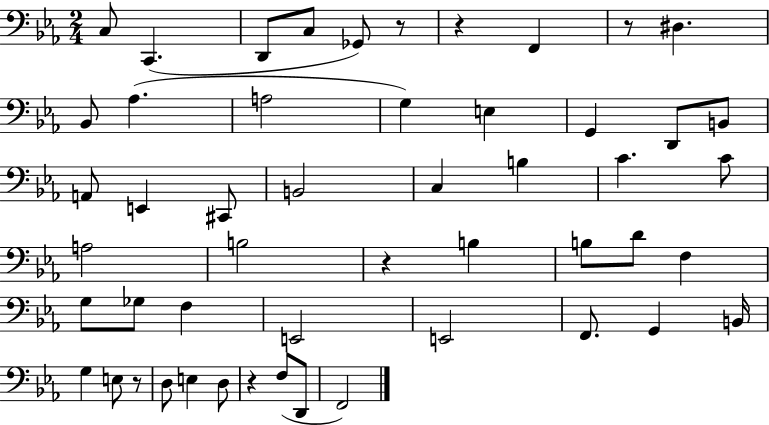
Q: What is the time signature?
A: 2/4